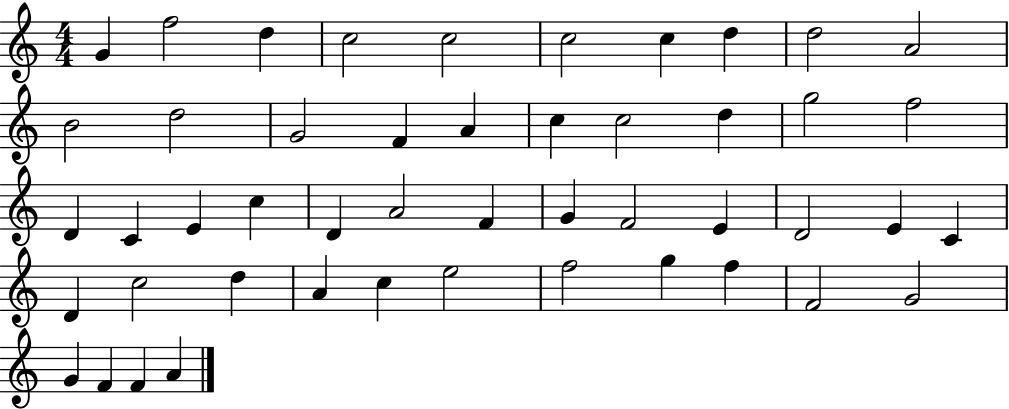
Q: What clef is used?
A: treble